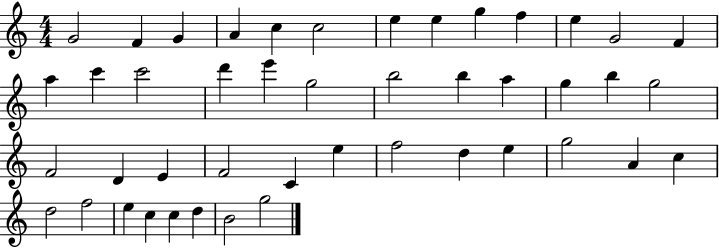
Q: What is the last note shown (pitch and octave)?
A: G5